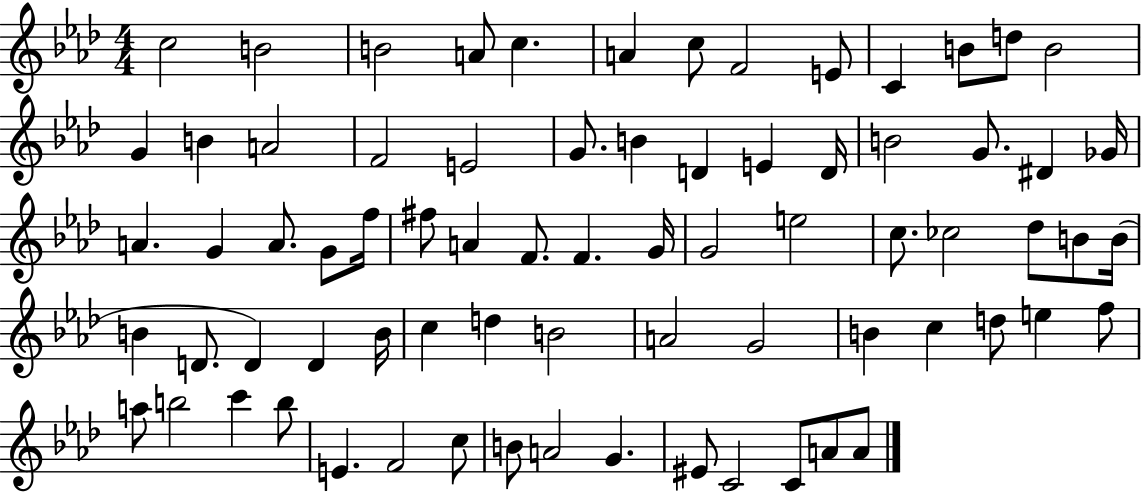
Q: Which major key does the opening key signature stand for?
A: Ab major